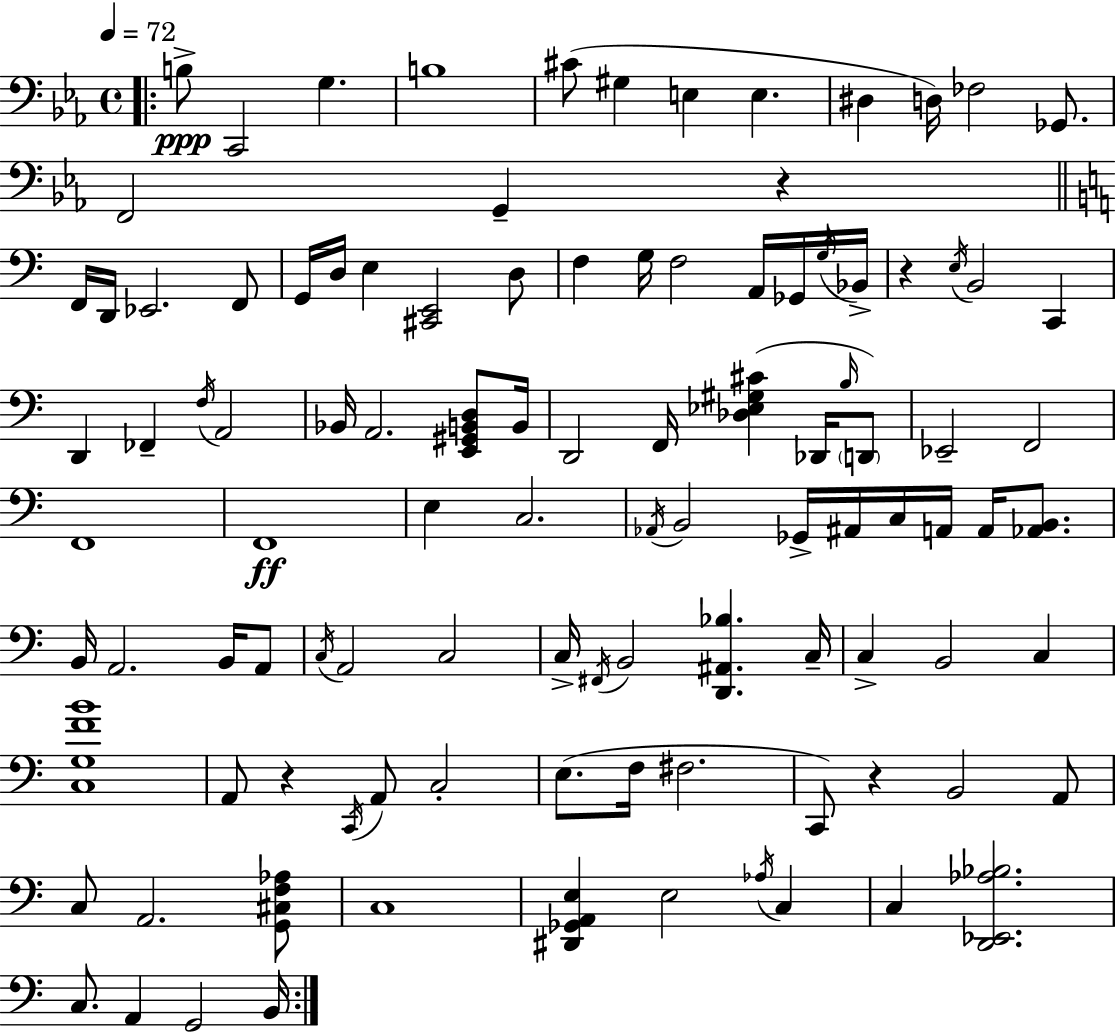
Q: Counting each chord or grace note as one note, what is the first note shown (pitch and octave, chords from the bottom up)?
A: B3